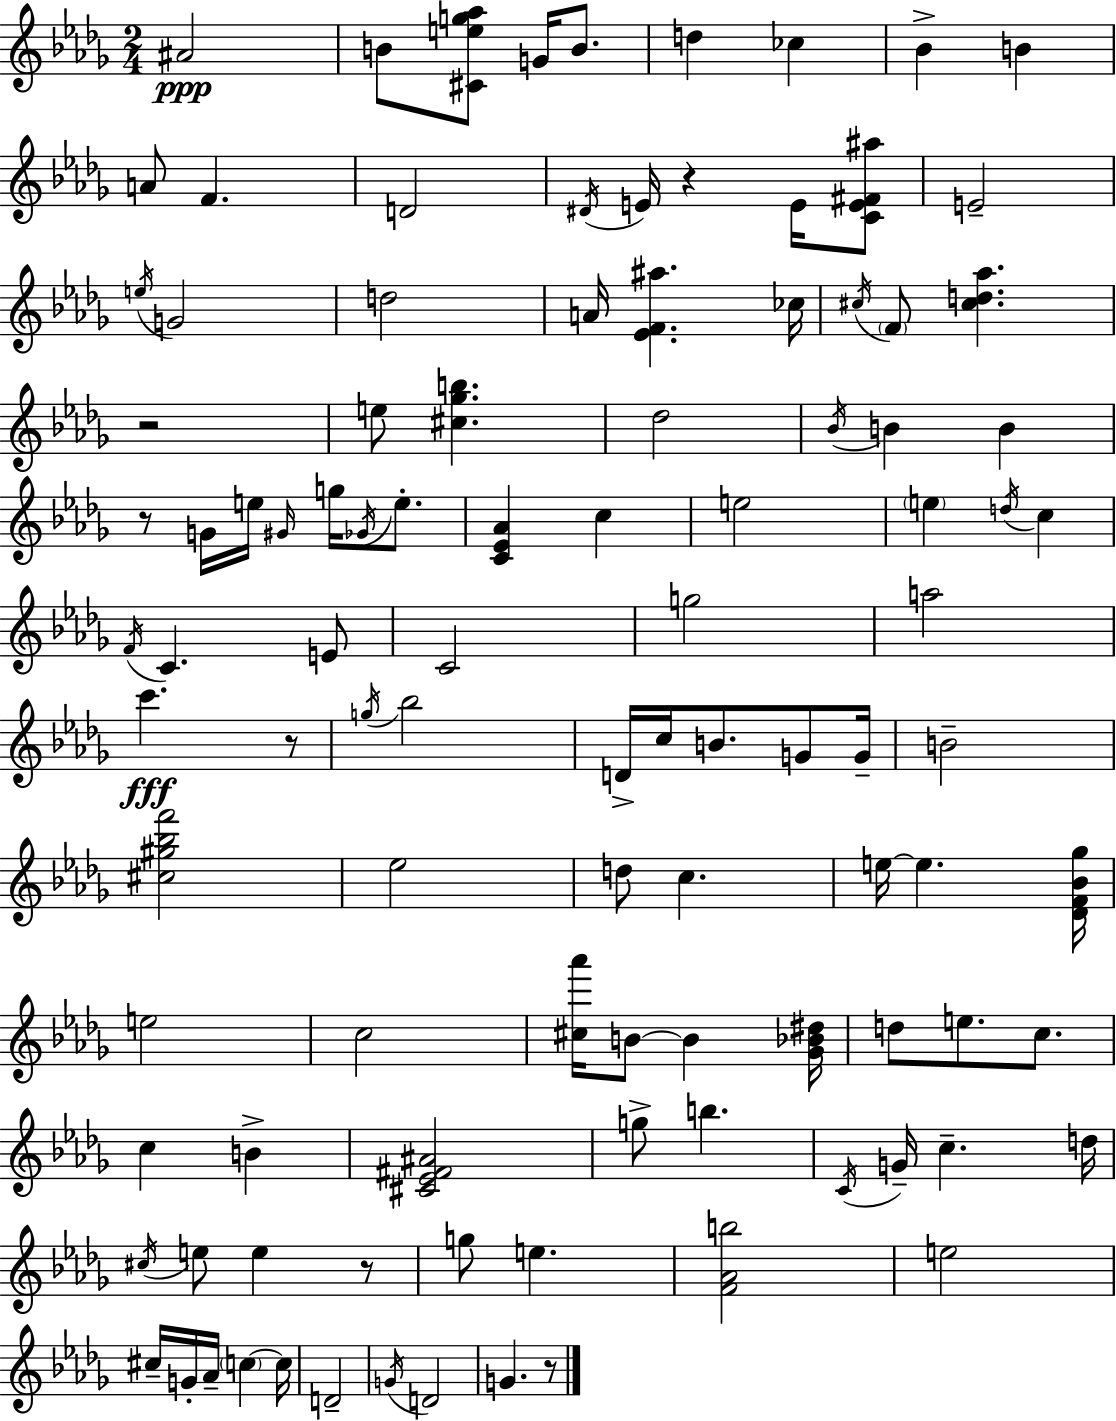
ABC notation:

X:1
T:
M:2/4
L:1/8
K:Bbm
!ppp!^A4 | =B [^C=e=ga] =G/2 =B3/2 | =d2 _c2 | !accent!B2 =B2 |
=A F3 | =D4 | {/^D/2} =E/2 z2 =E/2 [C=E^F^a] | !tenuto!=E4 |
{/=e/2} =G4 | =d4 | =A/2 [EF^a]3 _c/2 | {/^c/2} F [^c=da]3 |
z4 | =e [^cg=b]3 | d4 | {/B/2} =B2 =B2 |
z =G/2 =e/2 {^G/2} =g/2 {/_G/2} .=e3/2 | [CEA]2 c2 | =e4 | =e2 {/=d/2} c2 |
{/F/2} C3 =E | C4 | =g4 | =a4 |
!fff!c'3 z | {/=g/2} b4 | !accent!=D/2 c/2 =B3/2 =G !tenuto!=G/2 | !tenuto!=B4 |
[^c^gbf']4 | e4 | =d c3 | =e/2- =e3 [DFBg]/2 |
=e4 | c4 | [^ca']/2 =B- =B2 [G_B^d]/2 | =d =e3/2 c3/2 |
c2 !accent!=B2 | [^CE^F^A]4 | !accent!=g =b3 | {/C/2} !tenuto!=G/2 !tenuto!c3 =d/2 |
{/^c/2} =e =e2 z | =g =e3 | [FA=b]4 | =e4 |
!tenuto!^c/2 .=G/2 !tenuto!A/2 =c2- =c/2 | !tenuto!=D4 | {/=G/2} =D4 | =G3 z |]